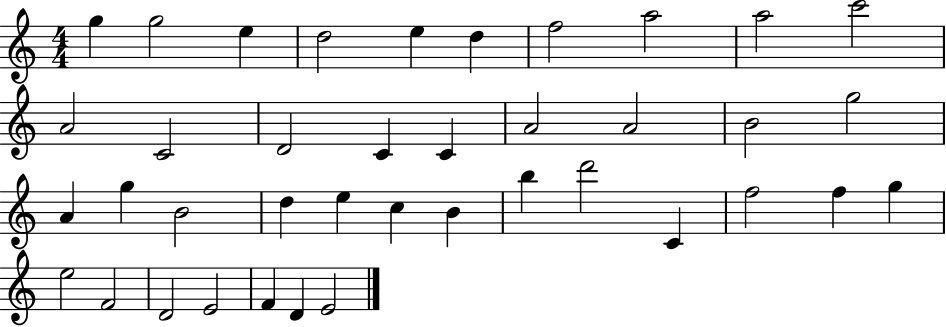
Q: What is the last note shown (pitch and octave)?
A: E4